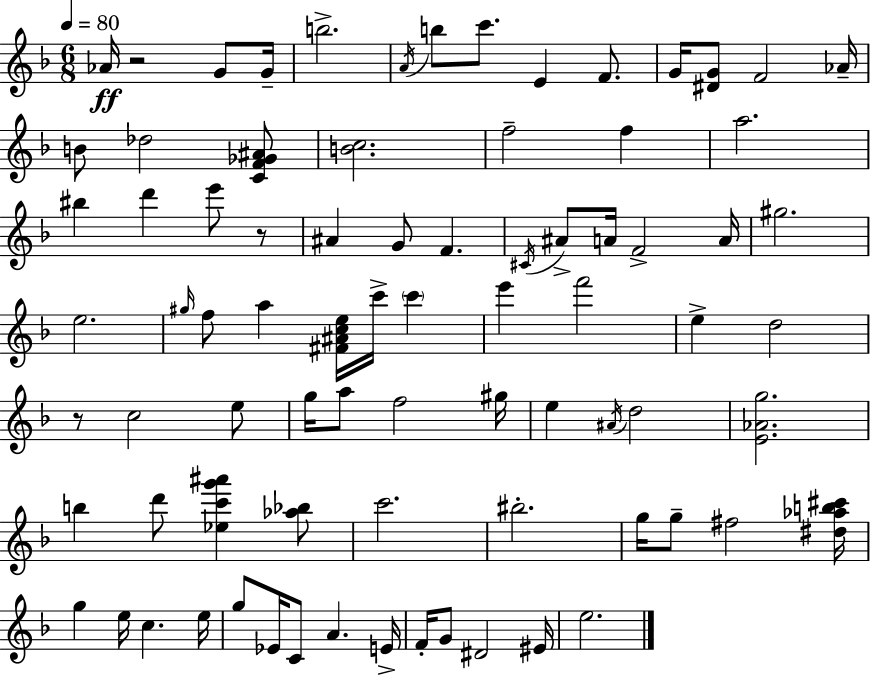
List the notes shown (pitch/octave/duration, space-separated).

Ab4/s R/h G4/e G4/s B5/h. {A4/s} B5/e C6/e. E4/q F4/e. G4/s [D#4,G4]/e F4/h Ab4/s B4/e Db5/h [C4,F4,Gb4,A#4]/e [B4,C5]/h. F5/h F5/q A5/h. B#5/q D6/q E6/e R/e A#4/q G4/e F4/q. {C#4/s} A#4/e A4/s F4/h A4/s G#5/h. E5/h. {G#5/s} F5/e A5/q [F#4,A#4,C5,E5]/s C6/s C6/q E6/q F6/h E5/q D5/h R/e C5/h E5/e G5/s A5/e F5/h G#5/s E5/q {A#4/s} D5/h [E4,Ab4,G5]/h. B5/q D6/e [Eb5,C6,G6,A#6]/q [Ab5,Bb5]/e C6/h. B#5/h. G5/s G5/e F#5/h [D#5,Ab5,B5,C#6]/s G5/q E5/s C5/q. E5/s G5/e Eb4/s C4/e A4/q. E4/s F4/s G4/e D#4/h E#4/s E5/h.